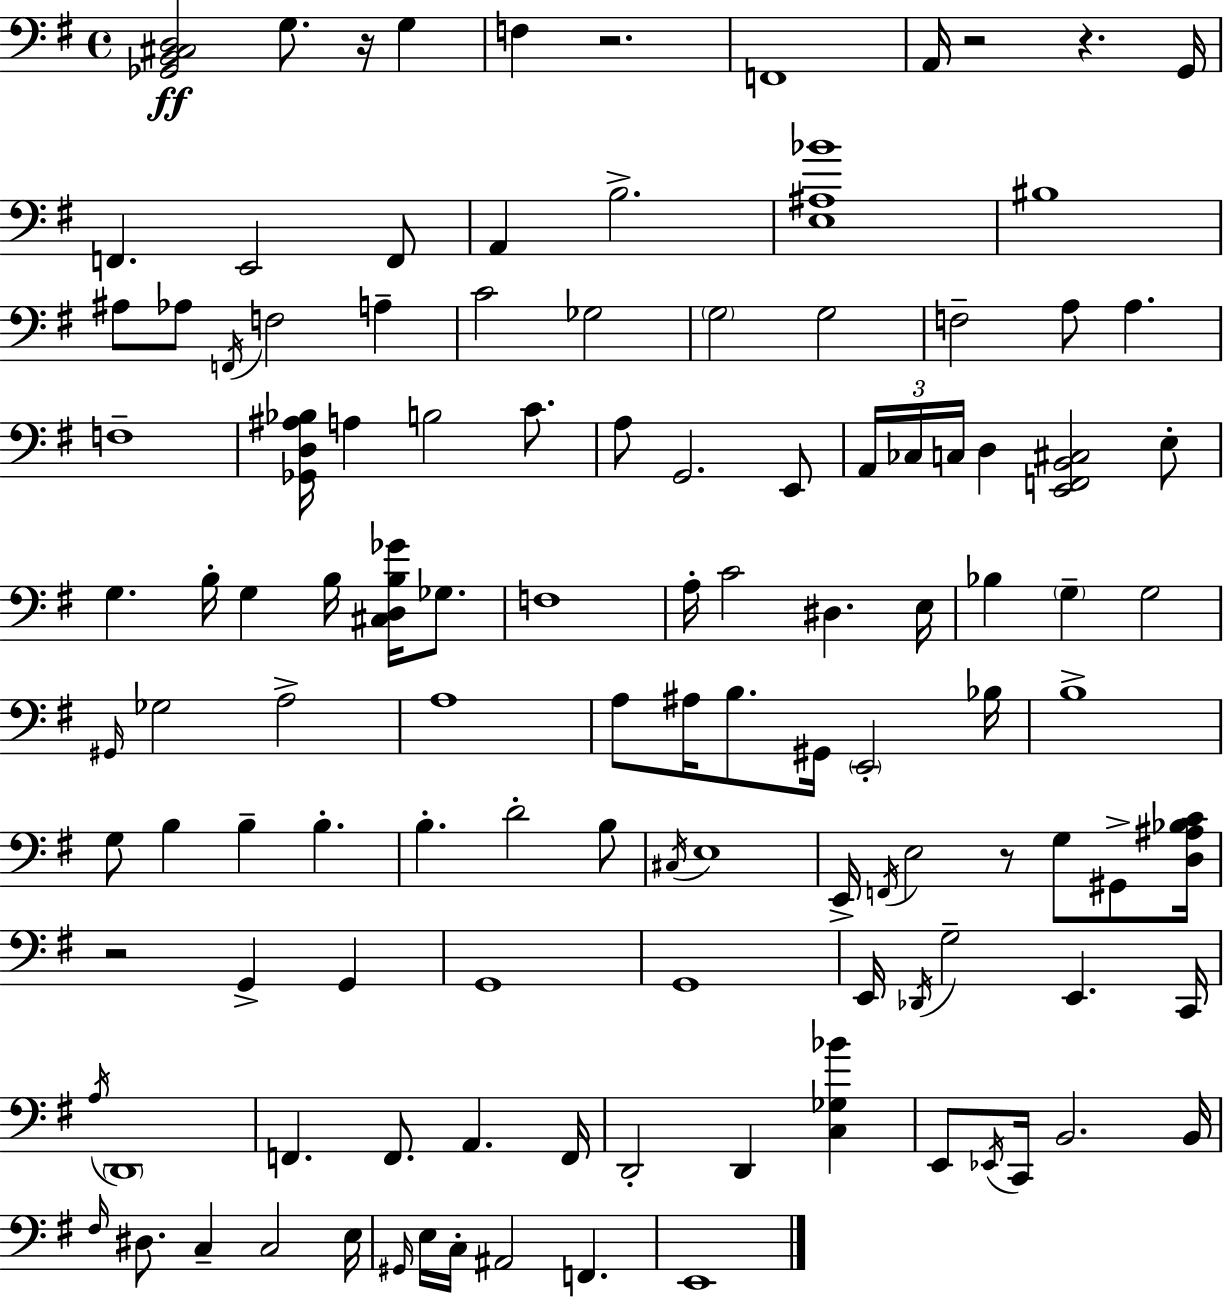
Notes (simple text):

[Gb2,B2,C#3,D3]/h G3/e. R/s G3/q F3/q R/h. F2/w A2/s R/h R/q. G2/s F2/q. E2/h F2/e A2/q B3/h. [E3,A#3,Bb4]/w B#3/w A#3/e Ab3/e {F2/s} F3/h A3/q C4/h Gb3/h G3/h G3/h F3/h A3/e A3/q. F3/w [Gb2,D3,A#3,Bb3]/s A3/q B3/h C4/e. A3/e G2/h. E2/e 3(A2/s Cb3/s C3/s) D3/q [E2,F2,B2,C#3]/h E3/e G3/q. B3/s G3/q B3/s [C#3,D3,B3,Gb4]/s Gb3/e. F3/w A3/s C4/h D#3/q. E3/s Bb3/q G3/q G3/h {G#2/s} Gb3/h A3/h A3/w A3/e A#3/s B3/e. G#2/s E2/h Bb3/s B3/w G3/e B3/q B3/q B3/q. B3/q. D4/h B3/e {C#3/s} E3/w E2/s {F2/s} E3/h R/e G3/e G#2/e [D3,A#3,Bb3,C4]/s R/h G2/q G2/q G2/w G2/w E2/s {Db2/s} G3/h E2/q. C2/s {A3/s} D2/w F2/q. F2/e. A2/q. F2/s D2/h D2/q [C3,Gb3,Bb4]/q E2/e {Eb2/s} C2/s B2/h. B2/s {F#3/s} D#3/e. C3/q C3/h E3/s {G#2/s} E3/s C3/s A#2/h F2/q. E2/w